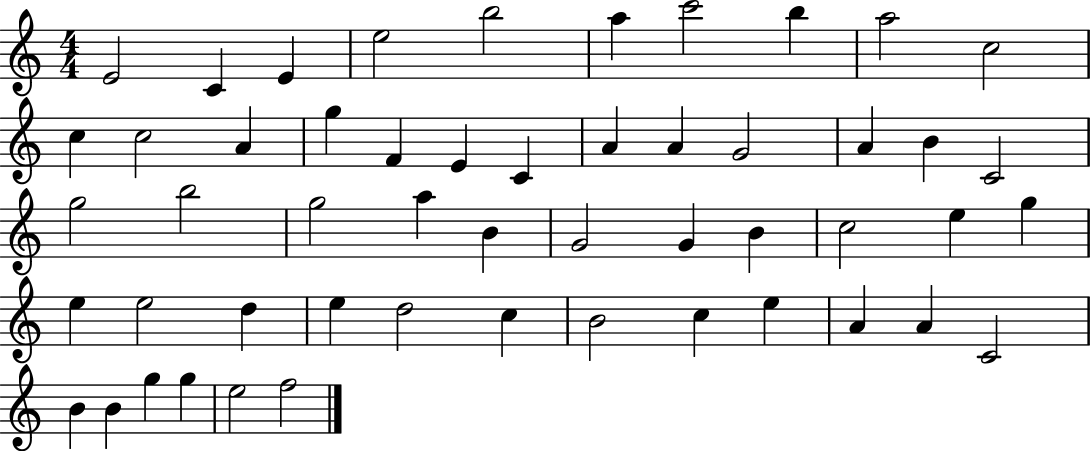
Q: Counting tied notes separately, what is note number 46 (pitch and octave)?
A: C4